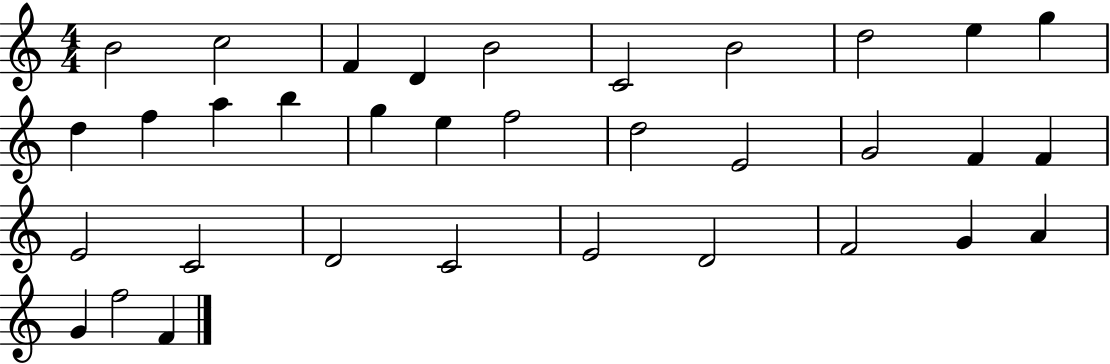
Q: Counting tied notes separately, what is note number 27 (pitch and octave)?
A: E4